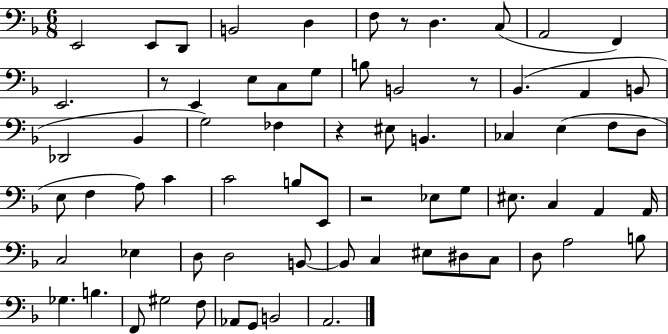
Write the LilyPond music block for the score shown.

{
  \clef bass
  \numericTimeSignature
  \time 6/8
  \key f \major
  e,2 e,8 d,8 | b,2 d4 | f8 r8 d4. c8( | a,2 f,4) | \break e,2. | r8 e,4 e8 c8 g8 | b8 b,2 r8 | bes,4.( a,4 b,8 | \break des,2 bes,4 | g2) fes4 | r4 eis8 b,4. | ces4 e4( f8 d8 | \break e8 f4 a8) c'4 | c'2 b8 e,8 | r2 ees8 g8 | eis8. c4 a,4 a,16 | \break c2 ees4 | d8 d2 b,8~ | b,8 c4 eis8 dis8 c8 | d8 a2 b8 | \break ges4. b4. | f,8 gis2 f8 | aes,8 g,8 b,2 | a,2. | \break \bar "|."
}